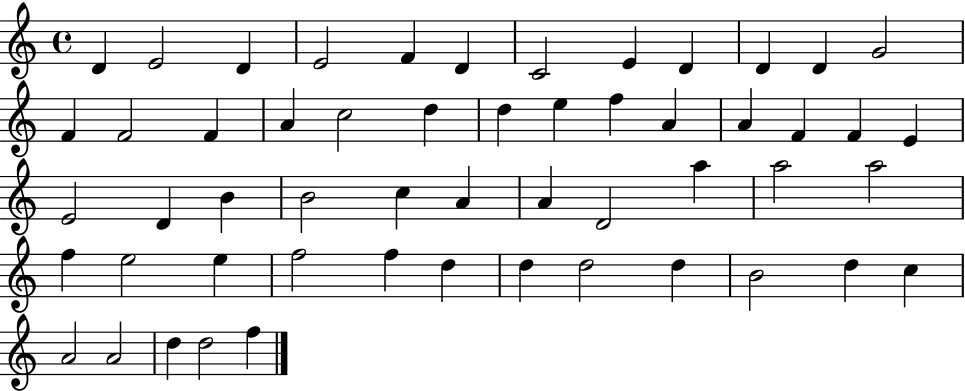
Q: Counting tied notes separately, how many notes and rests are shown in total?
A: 54